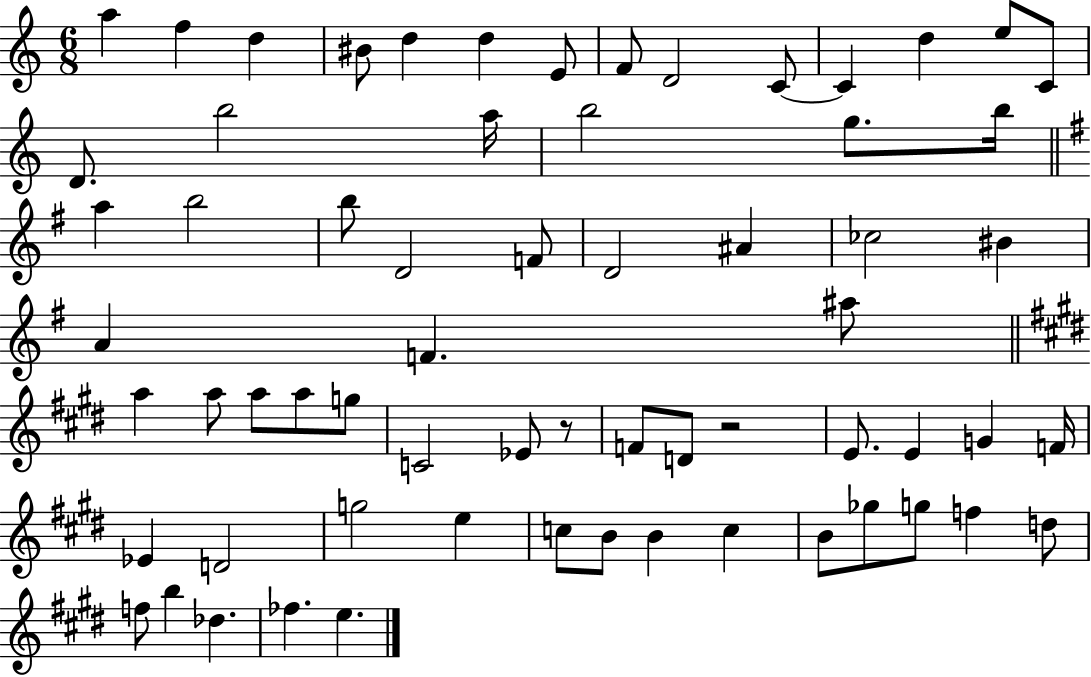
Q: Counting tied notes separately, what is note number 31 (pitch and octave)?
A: F4